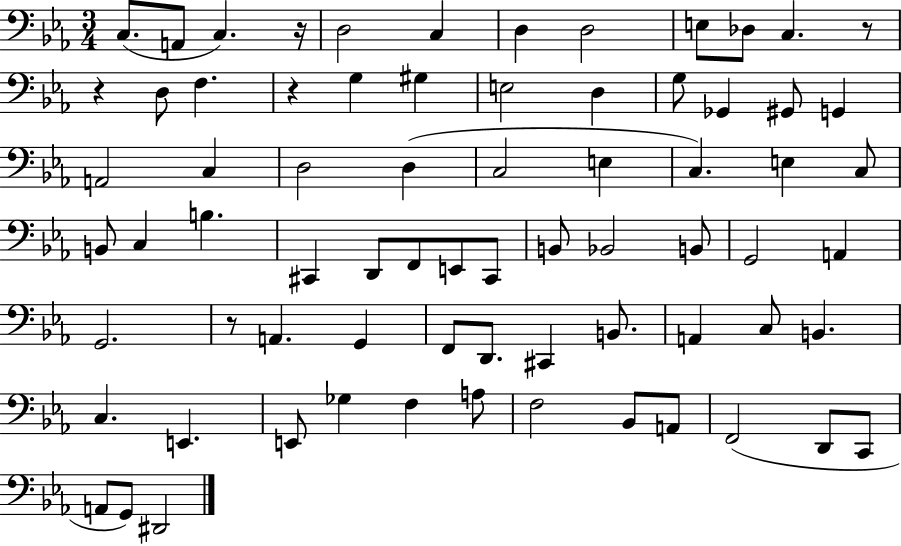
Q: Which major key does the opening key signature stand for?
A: Eb major